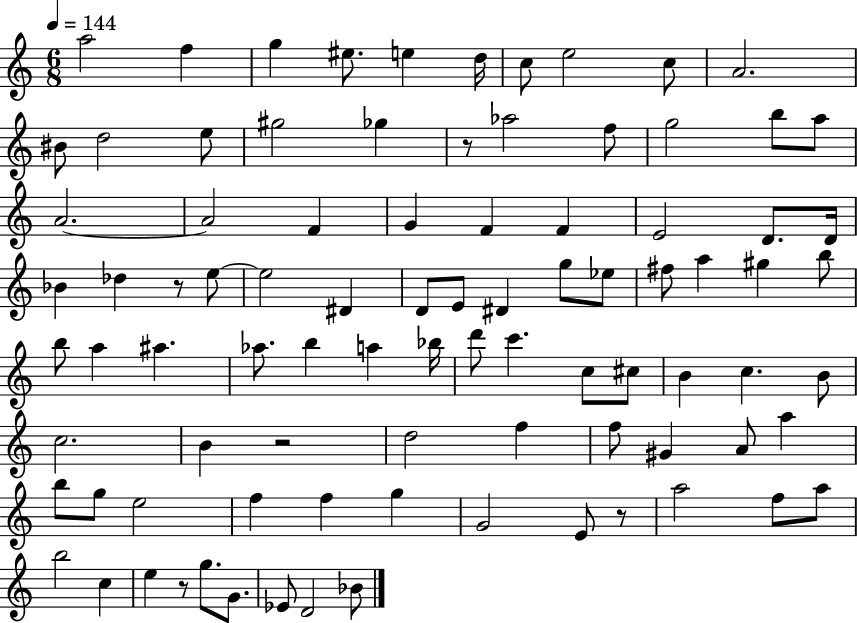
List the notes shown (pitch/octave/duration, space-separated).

A5/h F5/q G5/q E#5/e. E5/q D5/s C5/e E5/h C5/e A4/h. B#4/e D5/h E5/e G#5/h Gb5/q R/e Ab5/h F5/e G5/h B5/e A5/e A4/h. A4/h F4/q G4/q F4/q F4/q E4/h D4/e. D4/s Bb4/q Db5/q R/e E5/e E5/h D#4/q D4/e E4/e D#4/q G5/e Eb5/e F#5/e A5/q G#5/q B5/e B5/e A5/q A#5/q. Ab5/e. B5/q A5/q Bb5/s D6/e C6/q. C5/e C#5/e B4/q C5/q. B4/e C5/h. B4/q R/h D5/h F5/q F5/e G#4/q A4/e A5/q B5/e G5/e E5/h F5/q F5/q G5/q G4/h E4/e R/e A5/h F5/e A5/e B5/h C5/q E5/q R/e G5/e. G4/e. Eb4/e D4/h Bb4/e